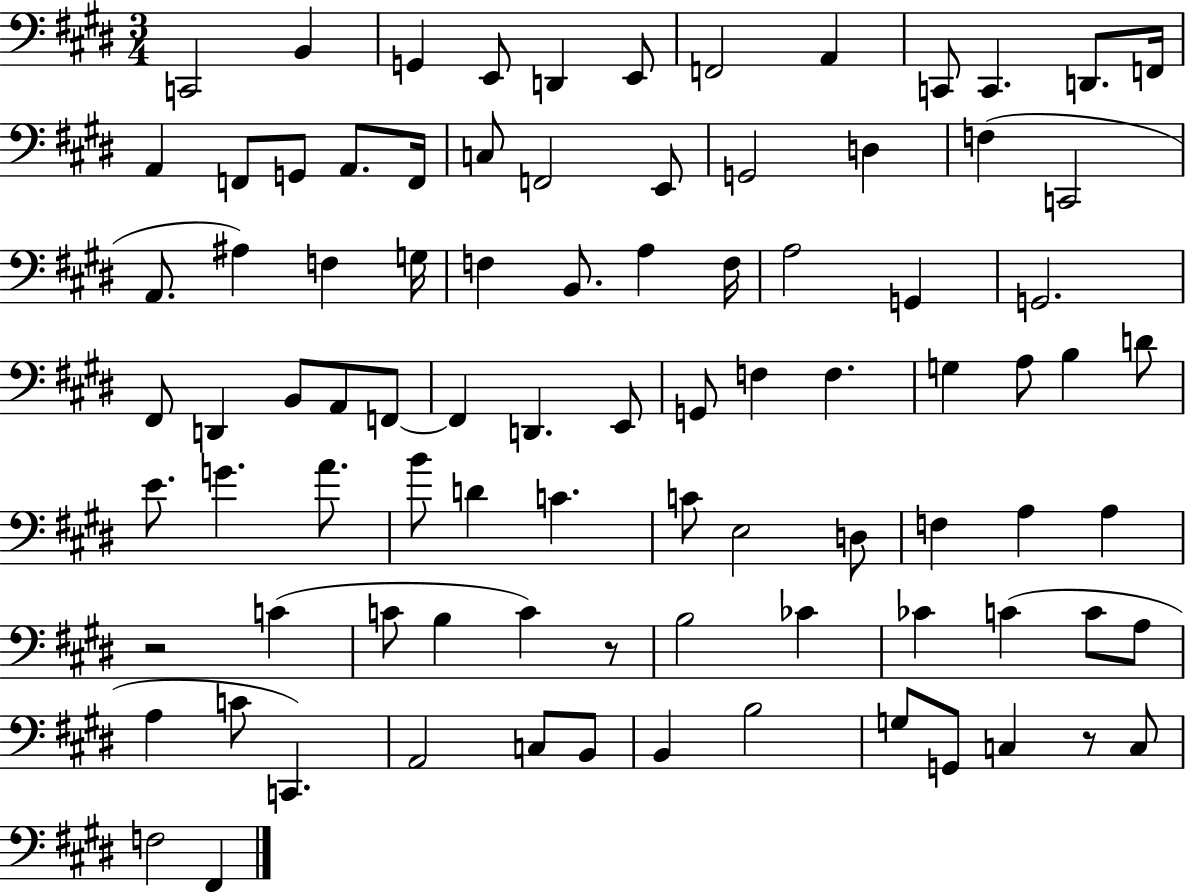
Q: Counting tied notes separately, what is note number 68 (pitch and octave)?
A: Cb4